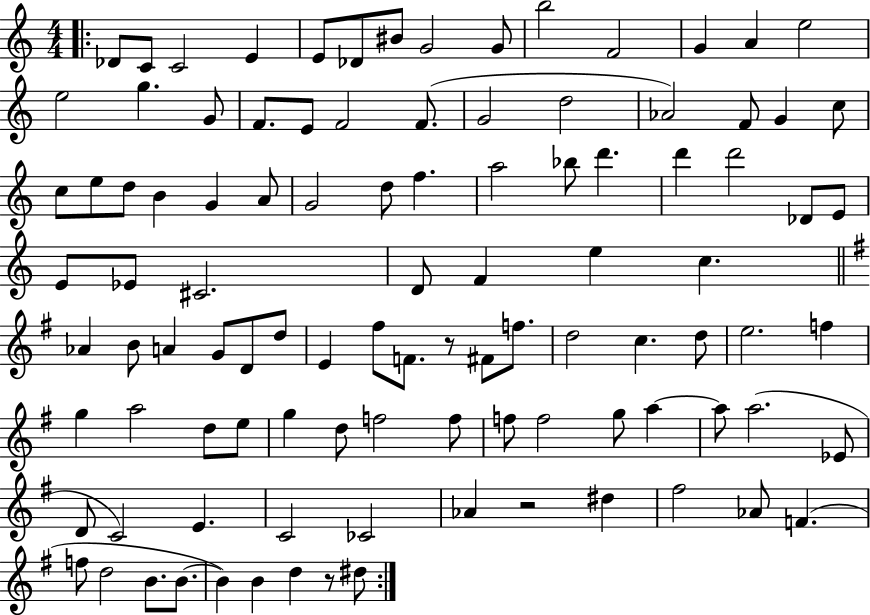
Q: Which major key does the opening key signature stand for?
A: C major